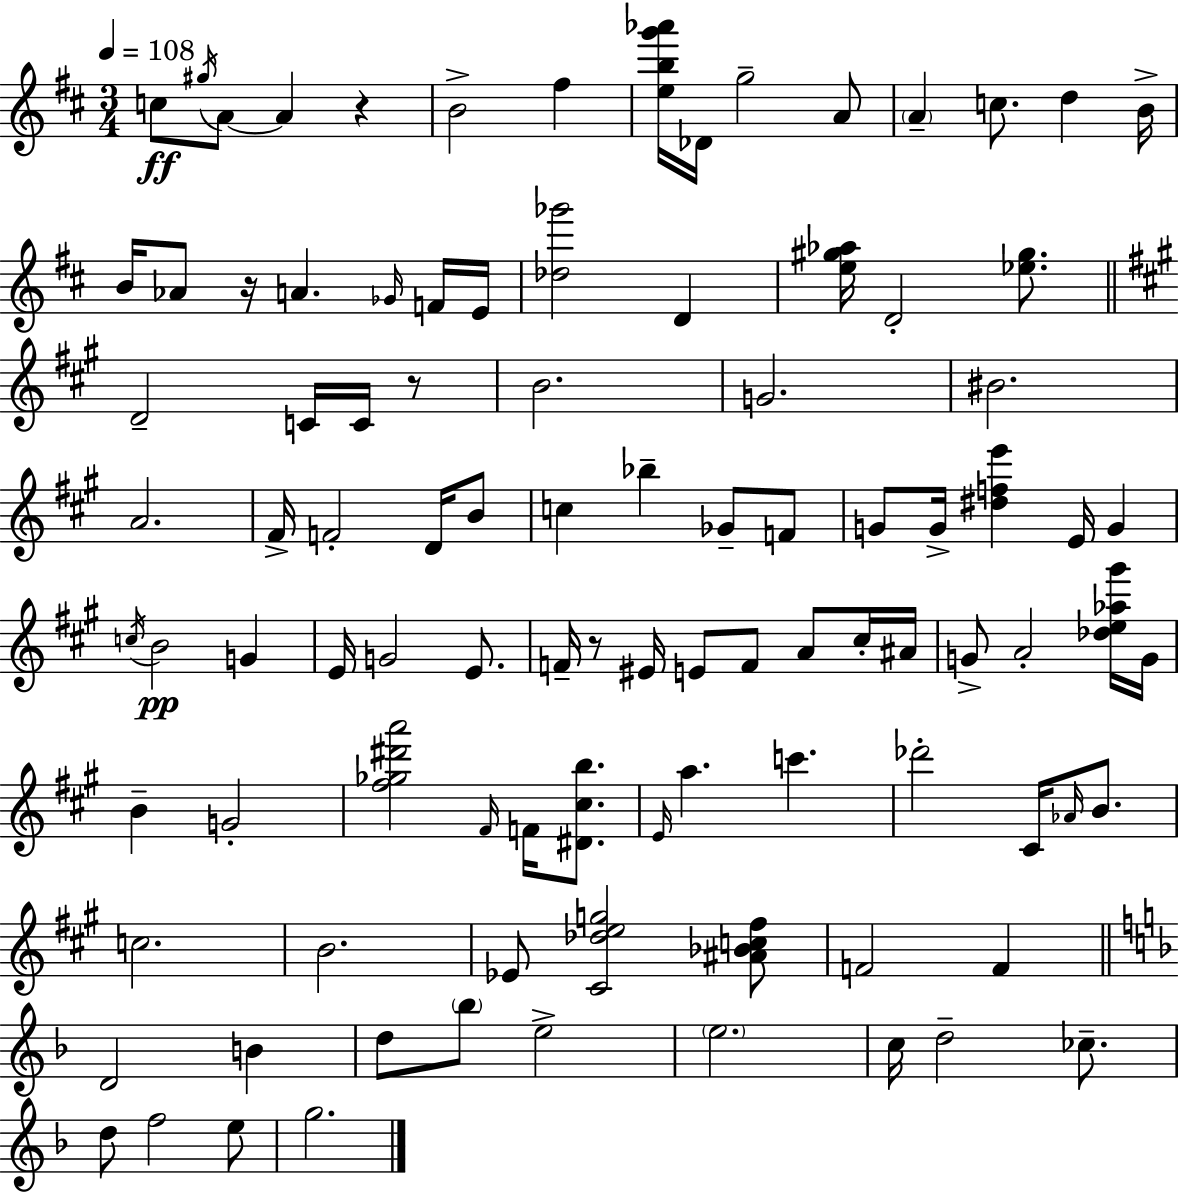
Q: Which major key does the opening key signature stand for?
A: D major